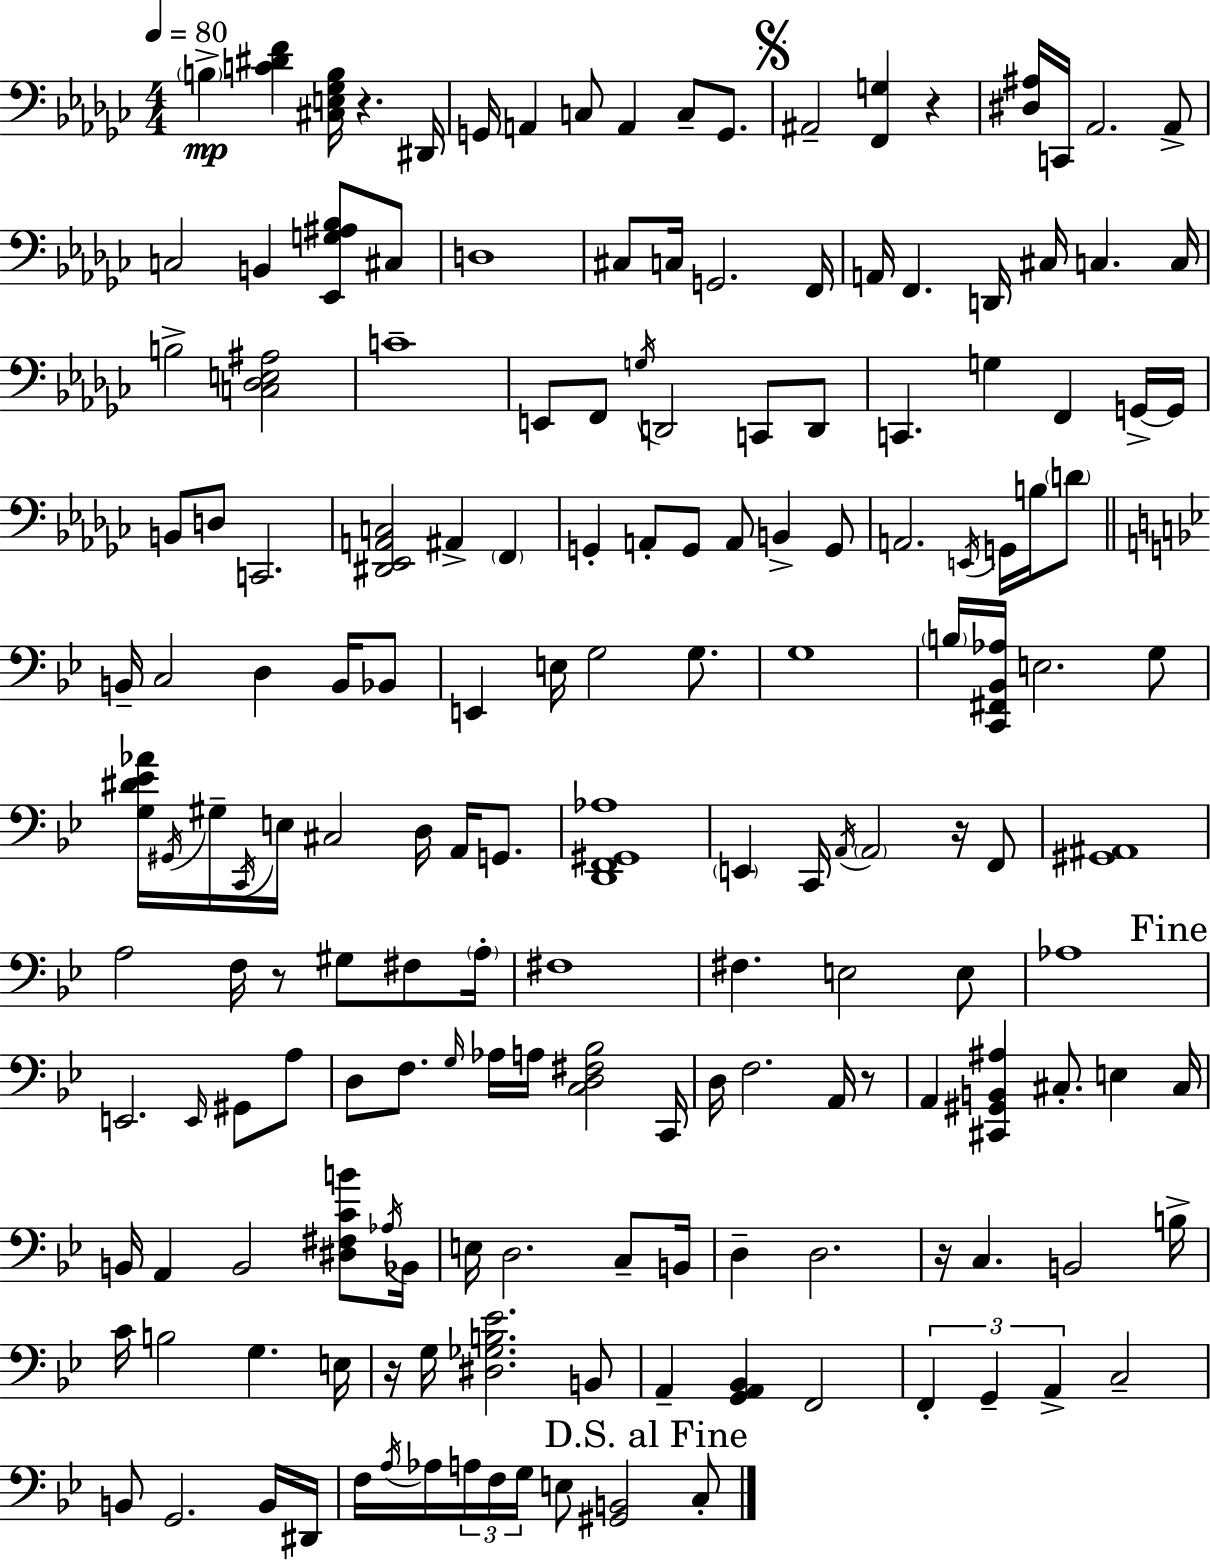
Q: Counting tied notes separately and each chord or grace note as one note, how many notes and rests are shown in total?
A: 170